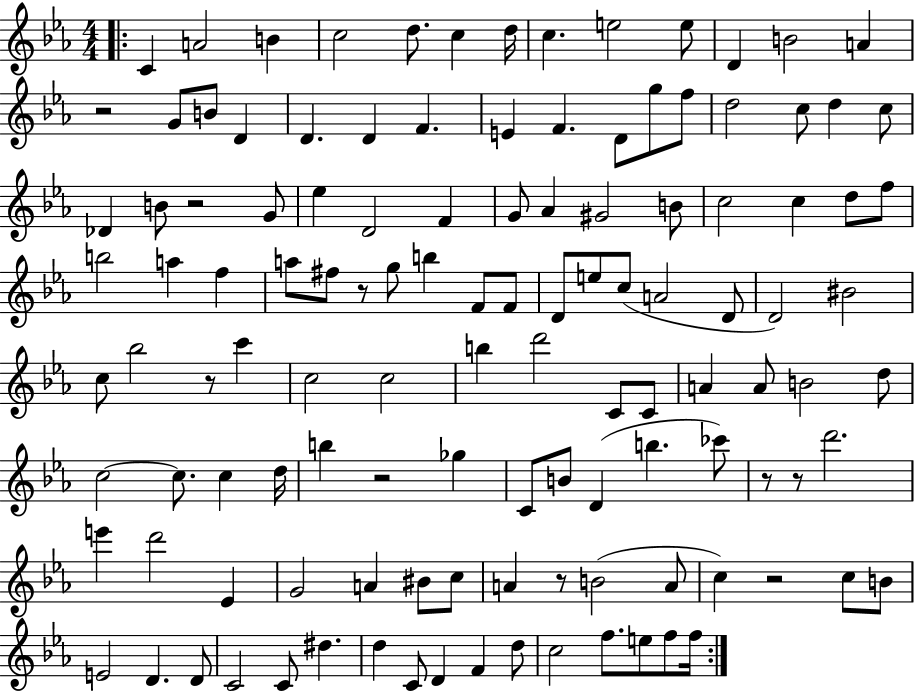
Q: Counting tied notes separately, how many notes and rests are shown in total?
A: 121